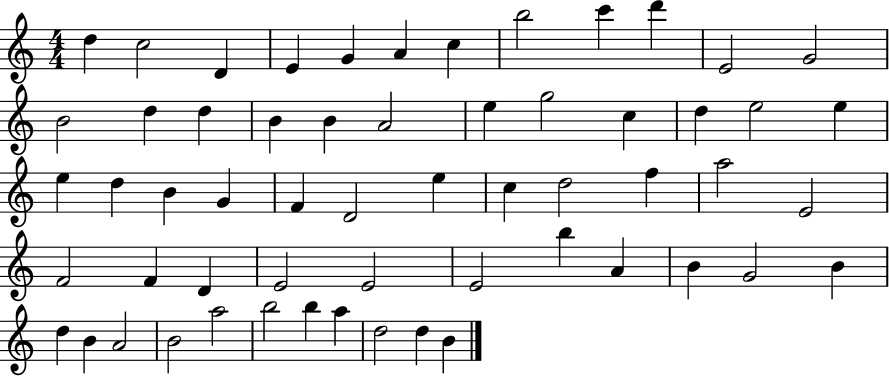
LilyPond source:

{
  \clef treble
  \numericTimeSignature
  \time 4/4
  \key c \major
  d''4 c''2 d'4 | e'4 g'4 a'4 c''4 | b''2 c'''4 d'''4 | e'2 g'2 | \break b'2 d''4 d''4 | b'4 b'4 a'2 | e''4 g''2 c''4 | d''4 e''2 e''4 | \break e''4 d''4 b'4 g'4 | f'4 d'2 e''4 | c''4 d''2 f''4 | a''2 e'2 | \break f'2 f'4 d'4 | e'2 e'2 | e'2 b''4 a'4 | b'4 g'2 b'4 | \break d''4 b'4 a'2 | b'2 a''2 | b''2 b''4 a''4 | d''2 d''4 b'4 | \break \bar "|."
}